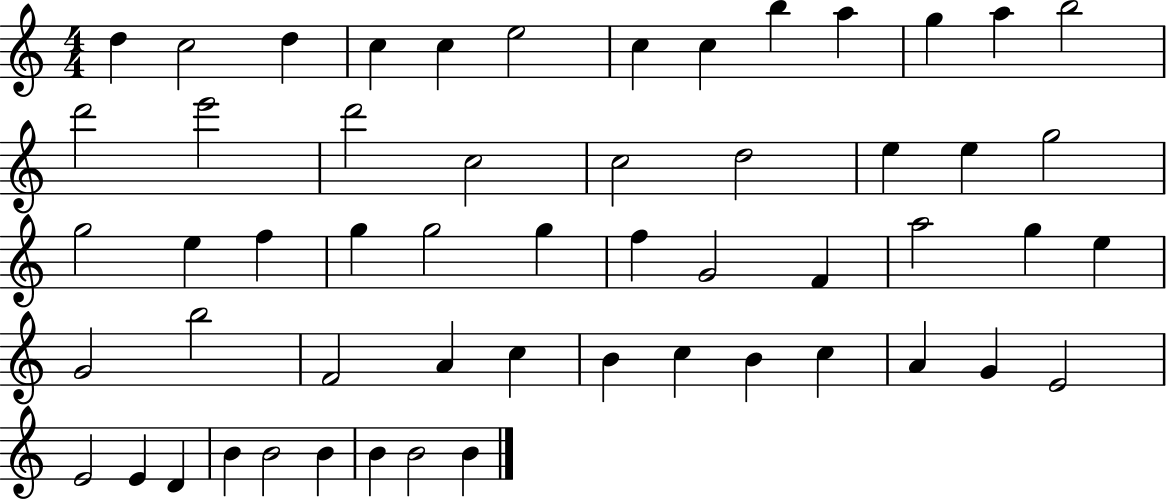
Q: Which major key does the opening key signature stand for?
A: C major